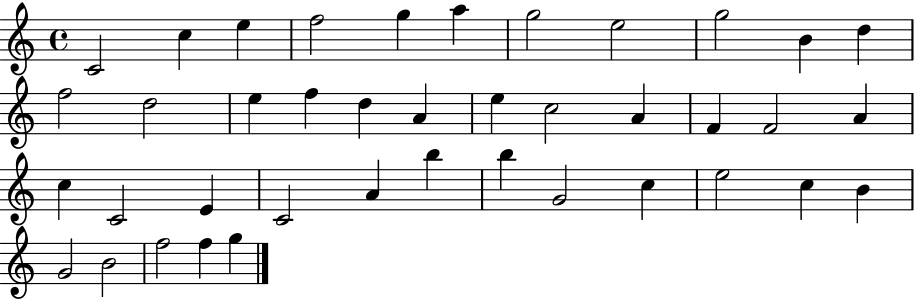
C4/h C5/q E5/q F5/h G5/q A5/q G5/h E5/h G5/h B4/q D5/q F5/h D5/h E5/q F5/q D5/q A4/q E5/q C5/h A4/q F4/q F4/h A4/q C5/q C4/h E4/q C4/h A4/q B5/q B5/q G4/h C5/q E5/h C5/q B4/q G4/h B4/h F5/h F5/q G5/q